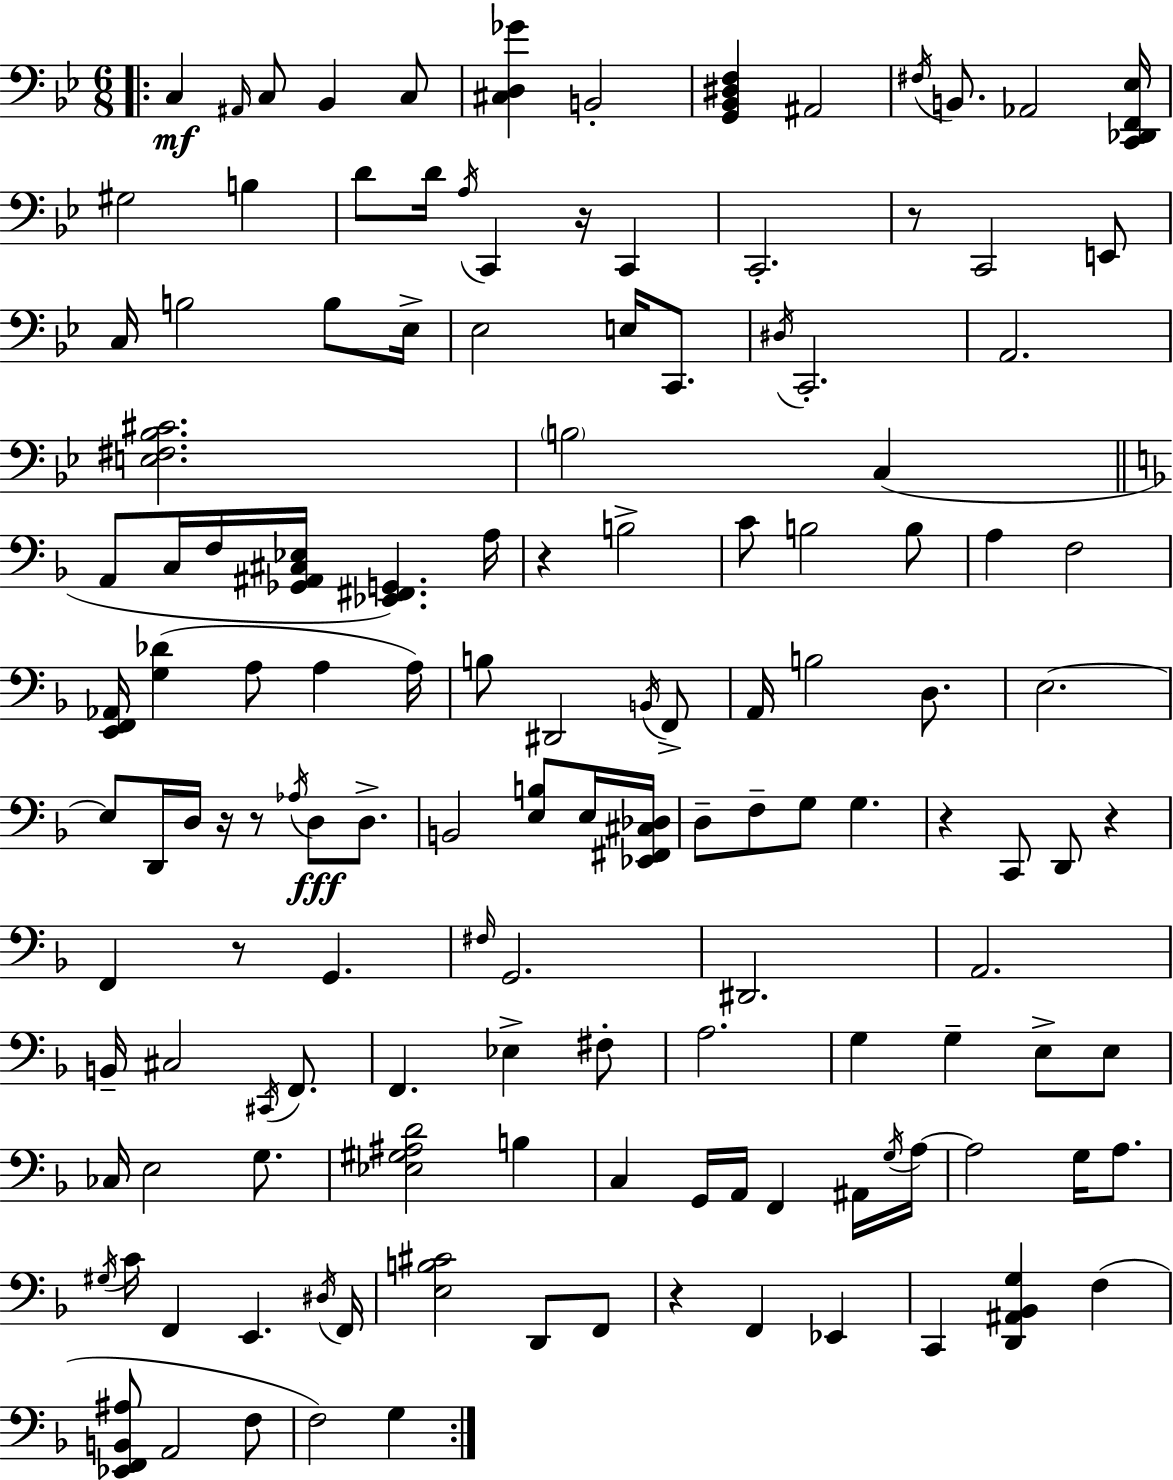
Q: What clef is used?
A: bass